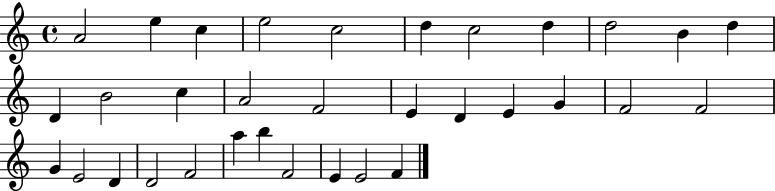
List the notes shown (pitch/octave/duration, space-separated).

A4/h E5/q C5/q E5/h C5/h D5/q C5/h D5/q D5/h B4/q D5/q D4/q B4/h C5/q A4/h F4/h E4/q D4/q E4/q G4/q F4/h F4/h G4/q E4/h D4/q D4/h F4/h A5/q B5/q F4/h E4/q E4/h F4/q